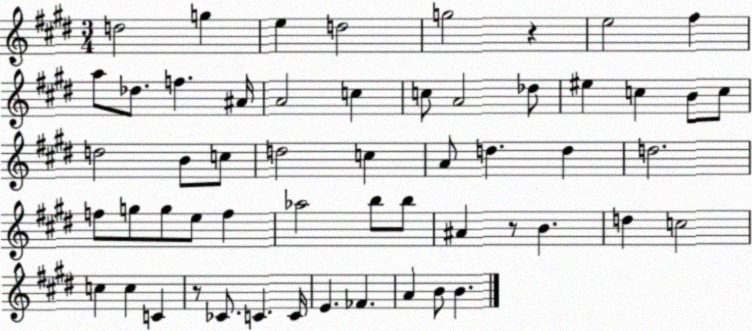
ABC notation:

X:1
T:
M:3/4
L:1/8
K:E
=d4 =g2 | e2 =d4 | =g4 z2 | e4 f2 |
a _d3/2 =f3 ^A/2 | A4 =c2 | =c A4 _d | ^e2 =c2 B =c |
=d4 B =c | =d4 =c2 | A =d3 =d2 | =d6 |
=f =g =g e =f2 | _a4 b b | ^A2 z B3 | =d2 =c4 |
=c2 =c2 =C2 | z _C3/2 =C3 =C/2 | E3 _F3 | A2 B B3 |]